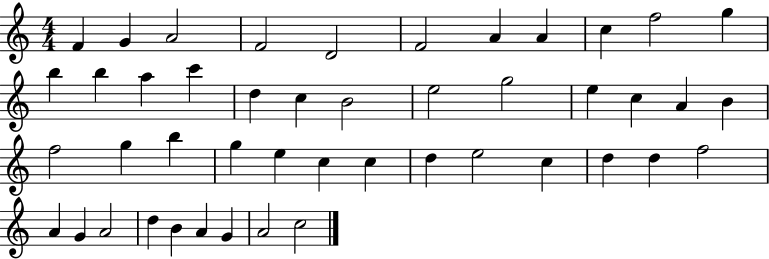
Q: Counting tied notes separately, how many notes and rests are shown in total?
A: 46